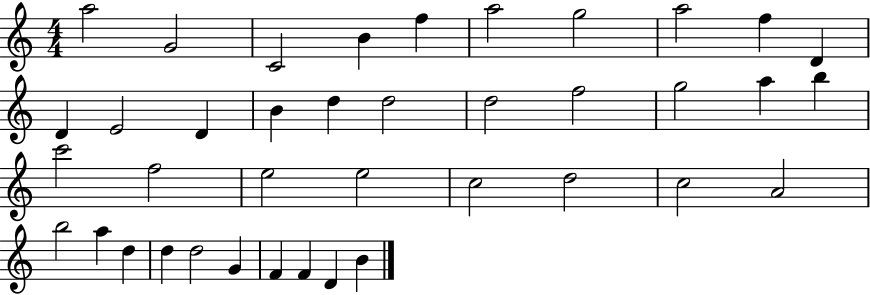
A5/h G4/h C4/h B4/q F5/q A5/h G5/h A5/h F5/q D4/q D4/q E4/h D4/q B4/q D5/q D5/h D5/h F5/h G5/h A5/q B5/q C6/h F5/h E5/h E5/h C5/h D5/h C5/h A4/h B5/h A5/q D5/q D5/q D5/h G4/q F4/q F4/q D4/q B4/q